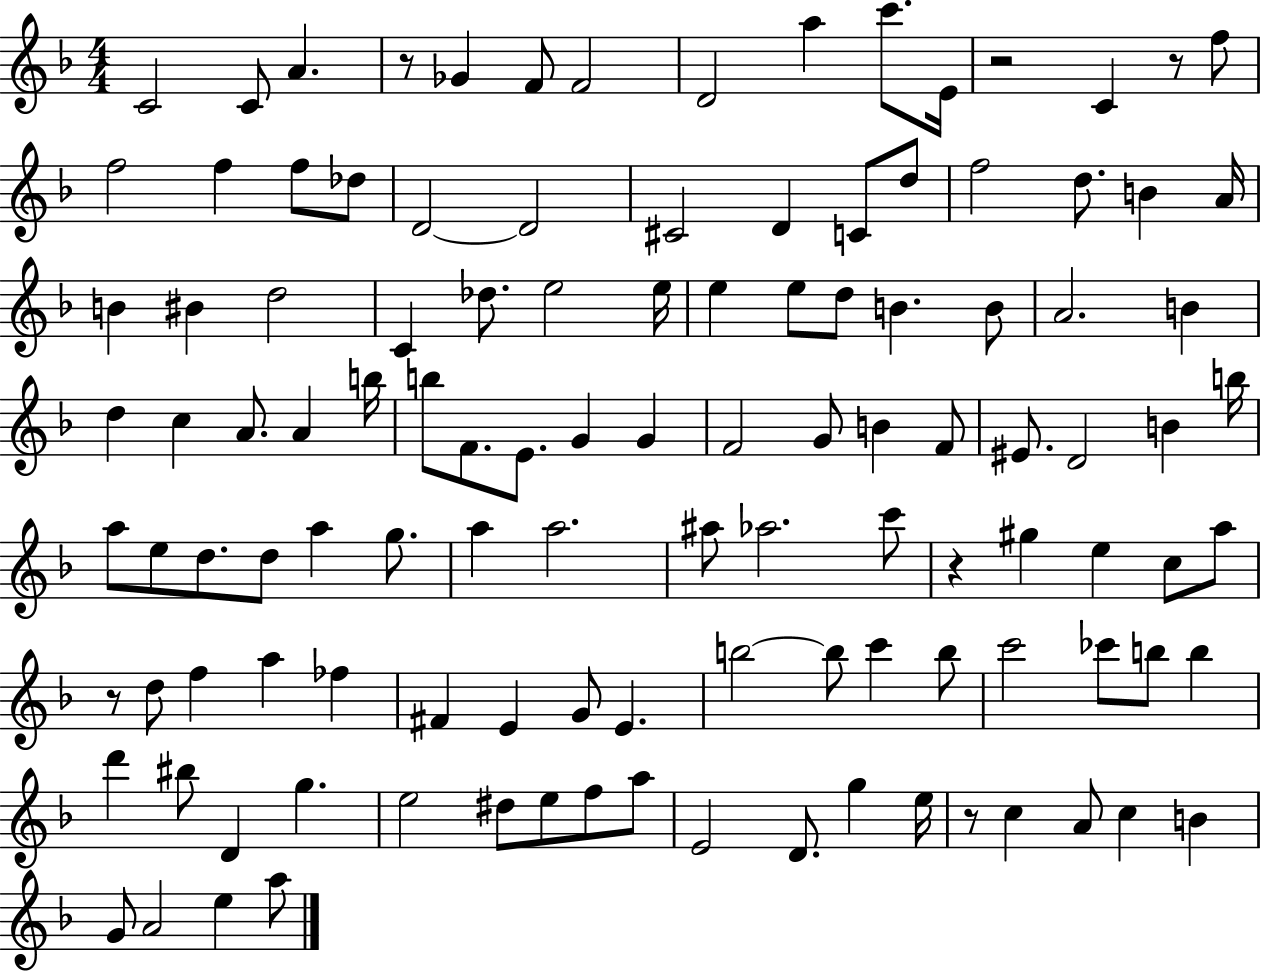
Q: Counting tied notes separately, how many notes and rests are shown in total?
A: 116